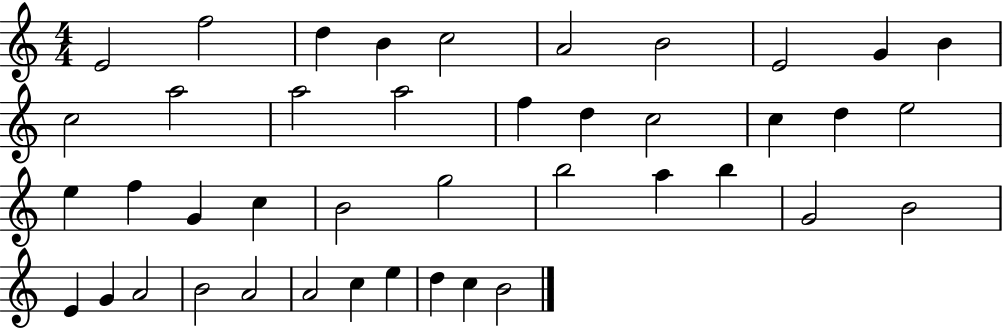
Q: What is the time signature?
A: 4/4